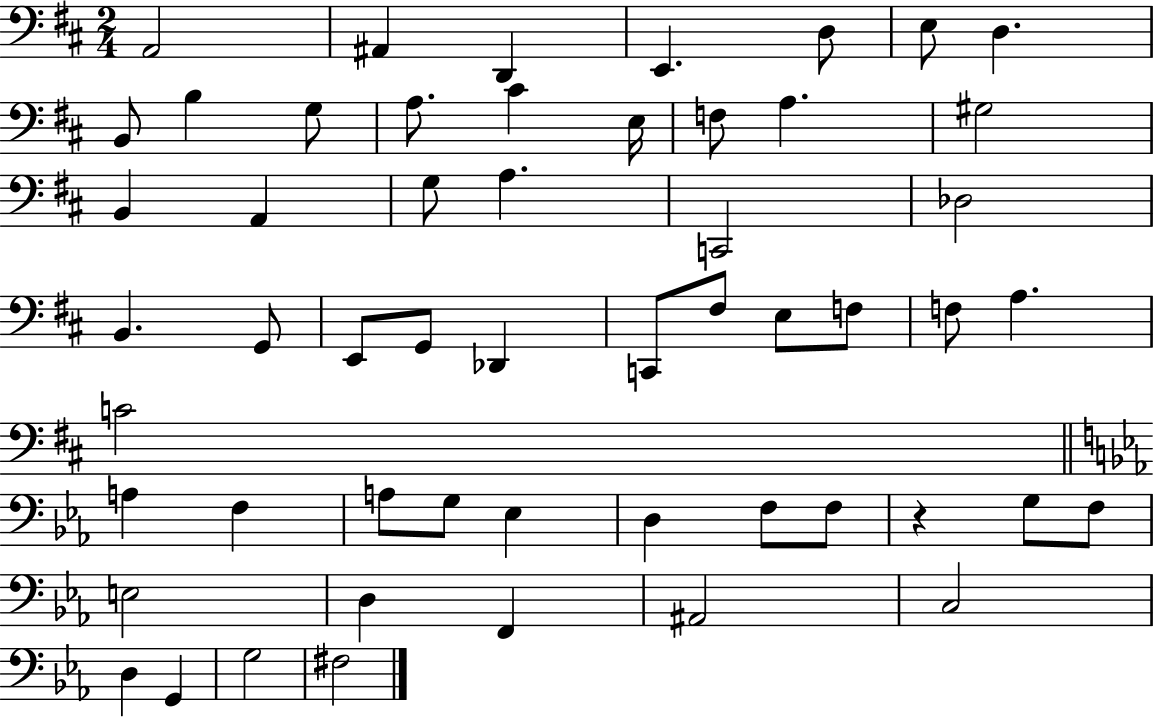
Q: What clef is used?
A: bass